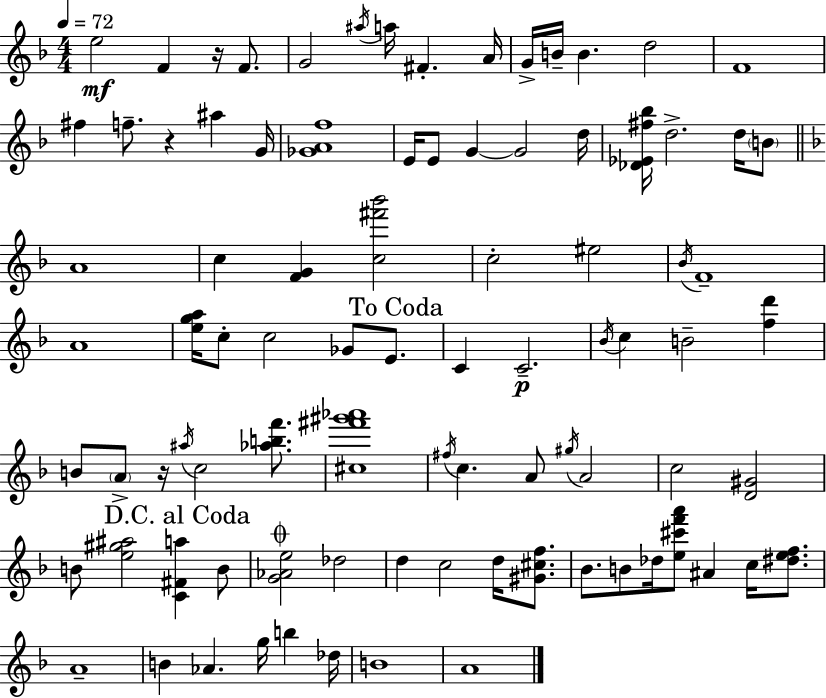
E5/h F4/q R/s F4/e. G4/h {A#5/s} A5/s F#4/q. A4/s G4/s B4/s B4/q. D5/h F4/w F#5/q F5/e. R/q A#5/q G4/s [Gb4,A4,F5]/w E4/s E4/e G4/q G4/h D5/s [Db4,Eb4,F#5,Bb5]/s D5/h. D5/s B4/e A4/w C5/q [F4,G4]/q [C5,F#6,Bb6]/h C5/h E#5/h {Bb4/s} F4/w A4/w [E5,G5,A5]/s C5/e C5/h Gb4/e E4/e. C4/q C4/h. {Bb4/s} C5/q B4/h [F5,D6]/q B4/e A4/e R/s {A#5/s} C5/h [Ab5,B5,F6]/e. [C#5,F#6,G#6,Ab6]/w {F#5/s} C5/q. A4/e {G#5/s} A4/h C5/h [D4,G#4]/h B4/e [E5,G#5,A#5]/h [C4,F#4,A5]/q B4/e [G4,Ab4,E5]/h Db5/h D5/q C5/h D5/s [G#4,C#5,F5]/e. Bb4/e. B4/e Db5/s [E5,C#6,F6,A6]/e A#4/q C5/s [D#5,E5,F5]/e. A4/w B4/q Ab4/q. G5/s B5/q Db5/s B4/w A4/w